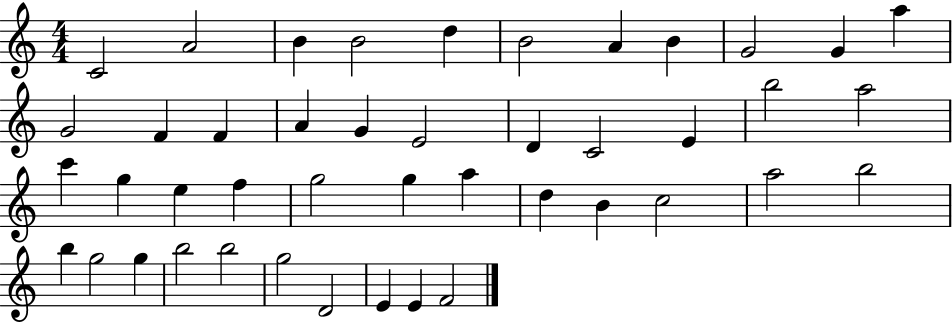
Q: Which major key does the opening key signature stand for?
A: C major